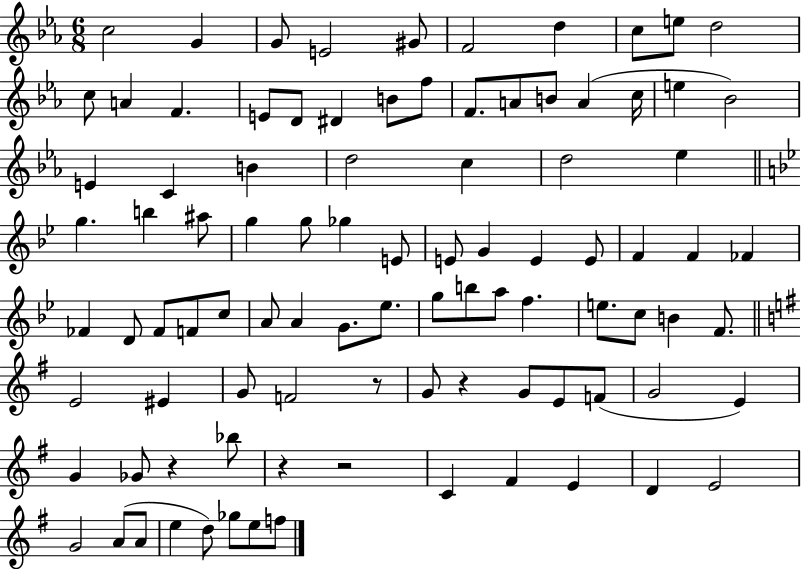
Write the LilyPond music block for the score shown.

{
  \clef treble
  \numericTimeSignature
  \time 6/8
  \key ees \major
  c''2 g'4 | g'8 e'2 gis'8 | f'2 d''4 | c''8 e''8 d''2 | \break c''8 a'4 f'4. | e'8 d'8 dis'4 b'8 f''8 | f'8. a'8 b'8 a'4( c''16 | e''4 bes'2) | \break e'4 c'4 b'4 | d''2 c''4 | d''2 ees''4 | \bar "||" \break \key g \minor g''4. b''4 ais''8 | g''4 g''8 ges''4 e'8 | e'8 g'4 e'4 e'8 | f'4 f'4 fes'4 | \break fes'4 d'8 fes'8 f'8 c''8 | a'8 a'4 g'8. ees''8. | g''8 b''8 a''8 f''4. | e''8. c''8 b'4 f'8. | \break \bar "||" \break \key g \major e'2 eis'4 | g'8 f'2 r8 | g'8 r4 g'8 e'8 f'8( | g'2 e'4) | \break g'4 ges'8 r4 bes''8 | r4 r2 | c'4 fis'4 e'4 | d'4 e'2 | \break g'2 a'8( a'8 | e''4 d''8) ges''8 e''8 f''8 | \bar "|."
}